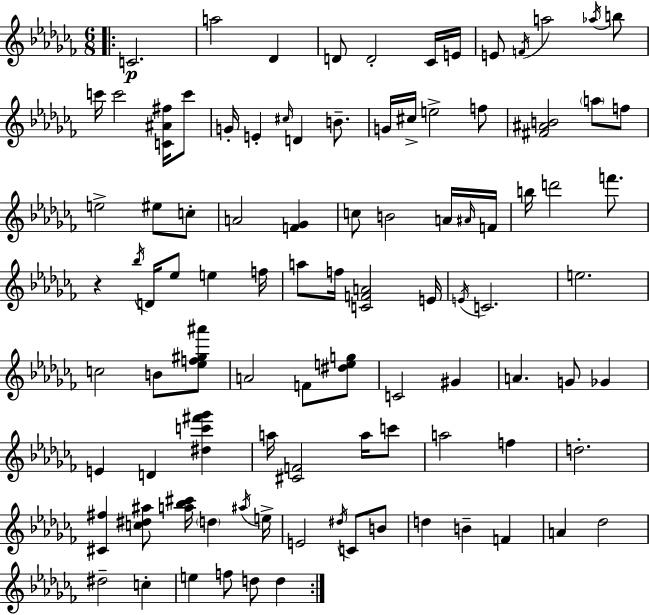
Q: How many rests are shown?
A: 1